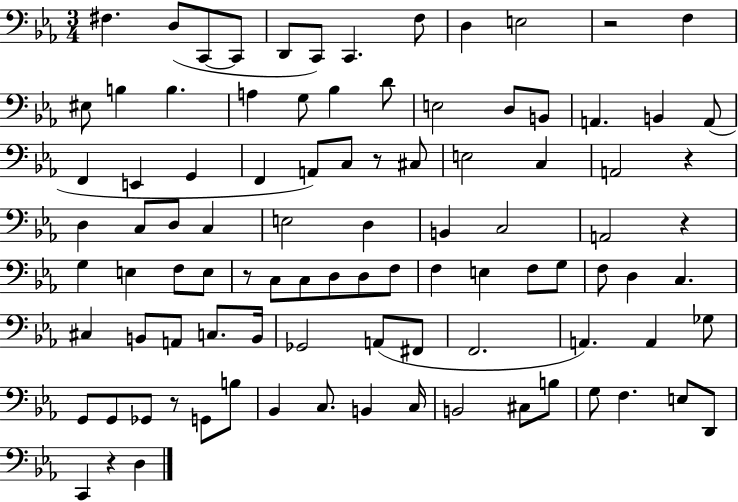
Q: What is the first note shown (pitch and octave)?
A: F#3